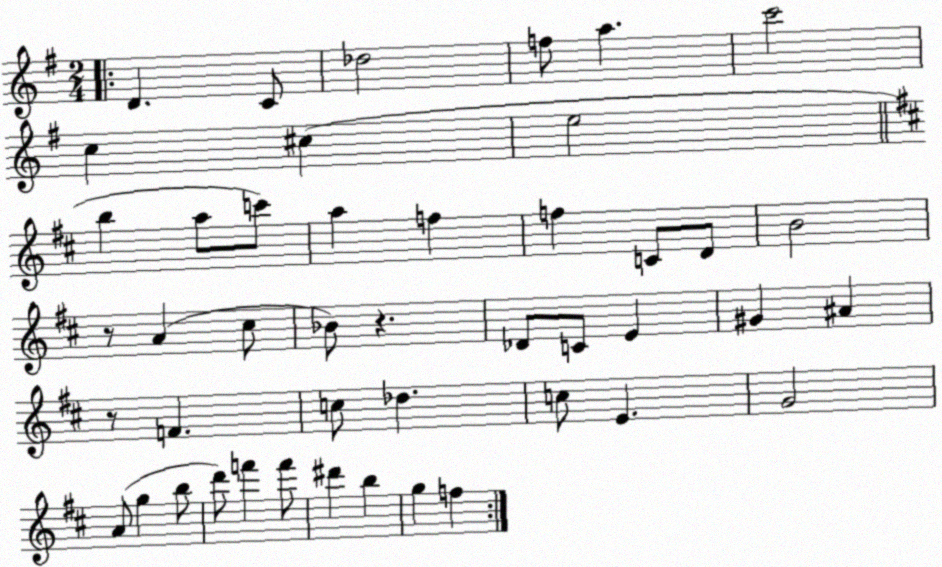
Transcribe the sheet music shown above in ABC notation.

X:1
T:
M:2/4
L:1/8
K:G
|: D3 C | _d4 | =f a3 | c'4 |
c2 (^c2 | e4 ||
K:D
b2 a =c') | a2 =f2 | =f2 =C D | B4 |
z (A2 c | _B) z3 | _D =C E2 | ^G2 ^A2 |
z =F3 | =c _d3 | =c E3 | G4 |
(A g2 b | d') =f'2 =f' | ^d'2 b2 | g2 =f2 :|